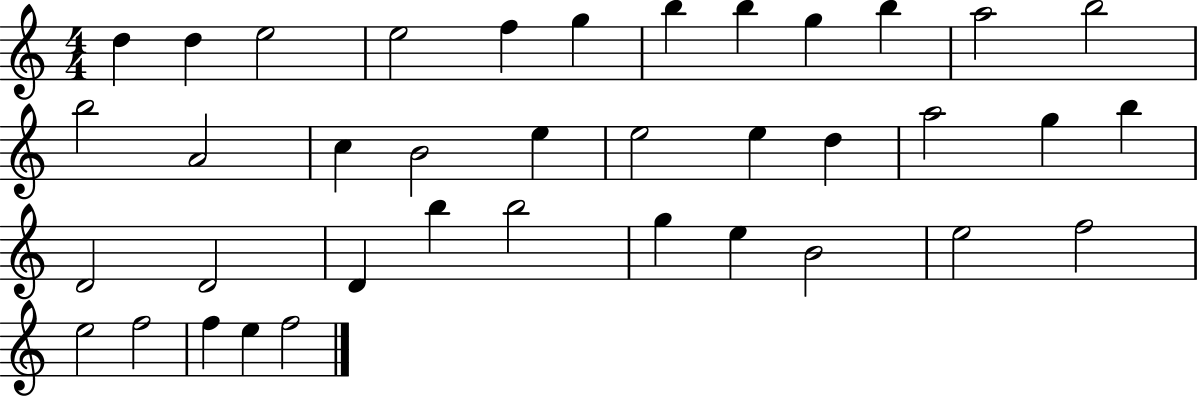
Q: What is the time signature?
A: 4/4